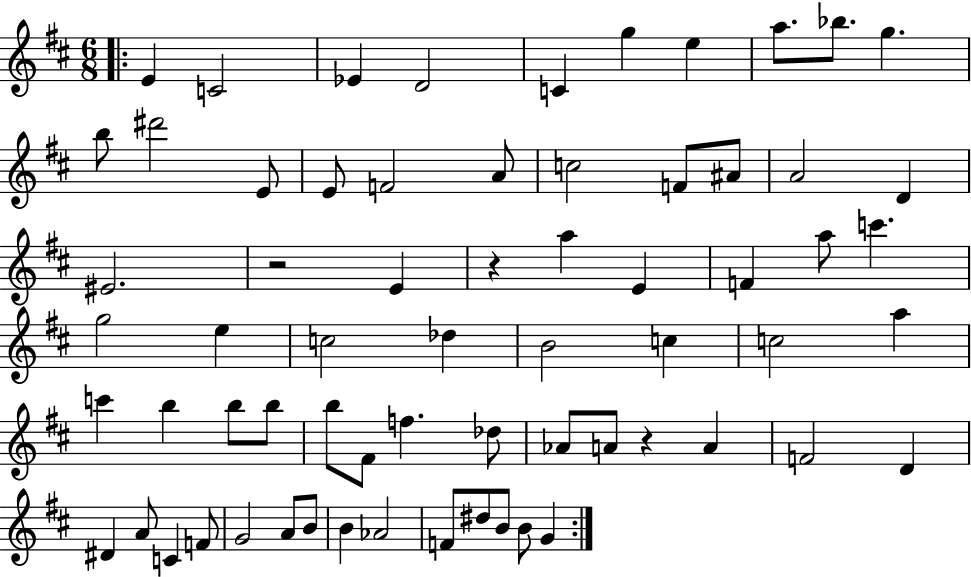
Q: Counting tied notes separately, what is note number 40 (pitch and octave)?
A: B5